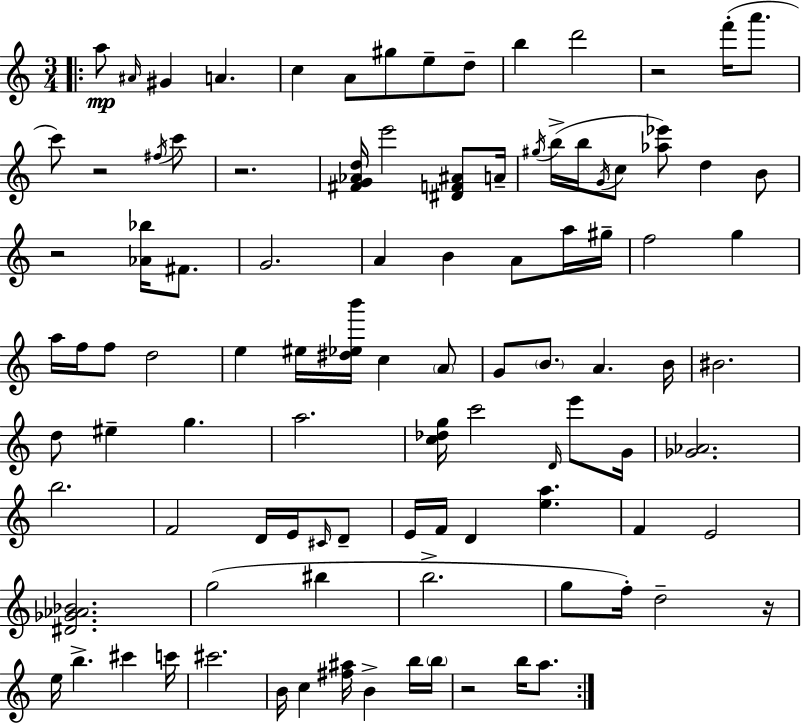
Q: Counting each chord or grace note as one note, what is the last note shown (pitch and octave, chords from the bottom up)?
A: A5